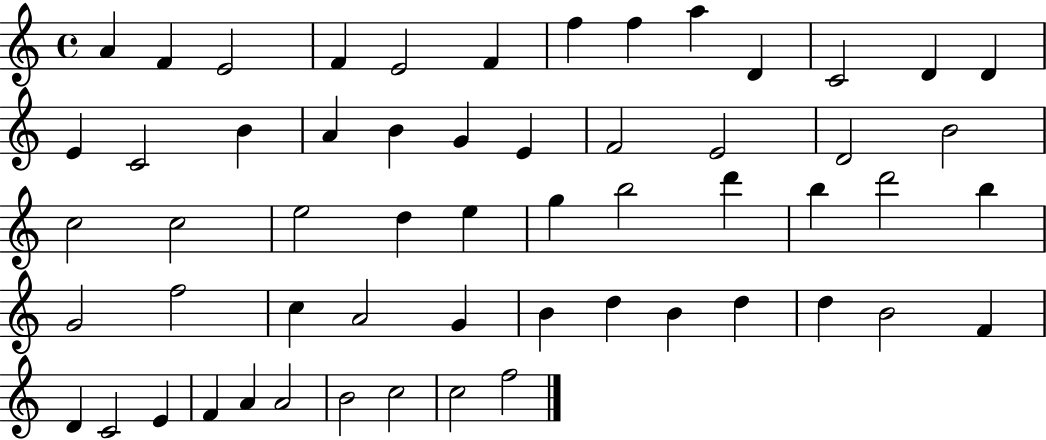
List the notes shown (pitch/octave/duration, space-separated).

A4/q F4/q E4/h F4/q E4/h F4/q F5/q F5/q A5/q D4/q C4/h D4/q D4/q E4/q C4/h B4/q A4/q B4/q G4/q E4/q F4/h E4/h D4/h B4/h C5/h C5/h E5/h D5/q E5/q G5/q B5/h D6/q B5/q D6/h B5/q G4/h F5/h C5/q A4/h G4/q B4/q D5/q B4/q D5/q D5/q B4/h F4/q D4/q C4/h E4/q F4/q A4/q A4/h B4/h C5/h C5/h F5/h